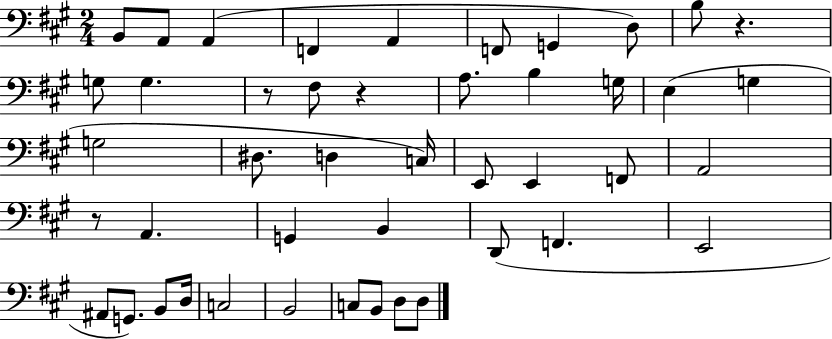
{
  \clef bass
  \numericTimeSignature
  \time 2/4
  \key a \major
  b,8 a,8 a,4( | f,4 a,4 | f,8 g,4 d8) | b8 r4. | \break g8 g4. | r8 fis8 r4 | a8. b4 g16 | e4( g4 | \break g2 | dis8. d4 c16) | e,8 e,4 f,8 | a,2 | \break r8 a,4. | g,4 b,4 | d,8( f,4. | e,2 | \break ais,8 g,8.) b,8 d16 | c2 | b,2 | c8 b,8 d8 d8 | \break \bar "|."
}